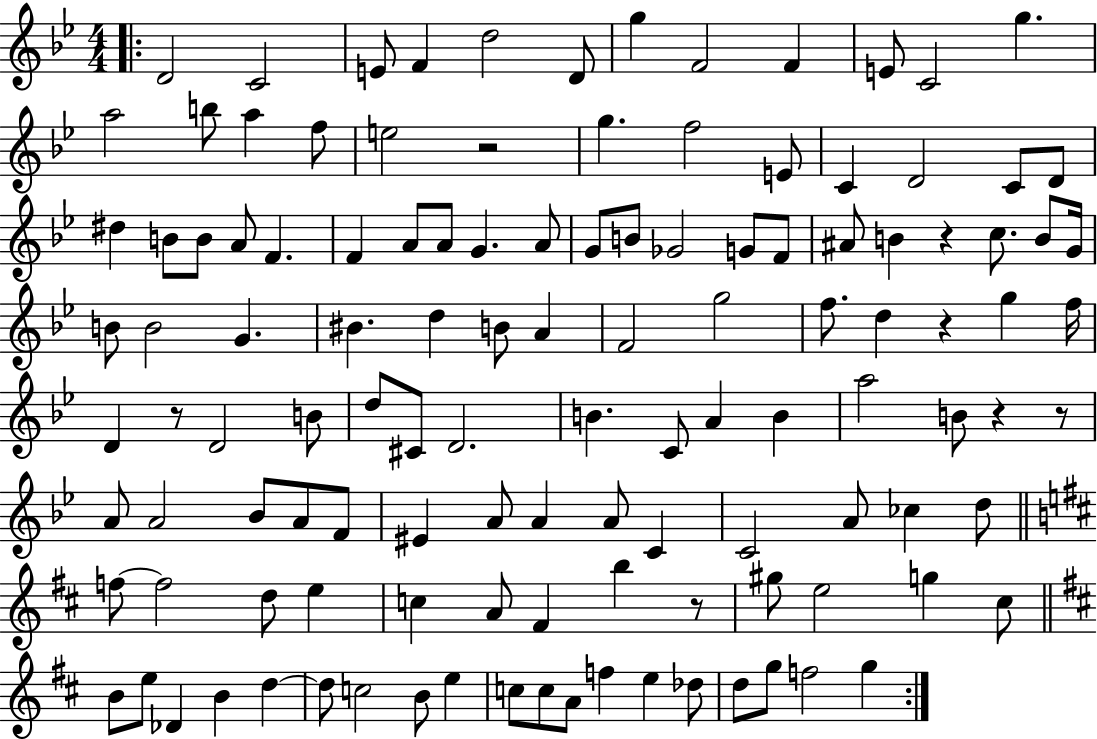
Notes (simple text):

D4/h C4/h E4/e F4/q D5/h D4/e G5/q F4/h F4/q E4/e C4/h G5/q. A5/h B5/e A5/q F5/e E5/h R/h G5/q. F5/h E4/e C4/q D4/h C4/e D4/e D#5/q B4/e B4/e A4/e F4/q. F4/q A4/e A4/e G4/q. A4/e G4/e B4/e Gb4/h G4/e F4/e A#4/e B4/q R/q C5/e. B4/e G4/s B4/e B4/h G4/q. B#4/q. D5/q B4/e A4/q F4/h G5/h F5/e. D5/q R/q G5/q F5/s D4/q R/e D4/h B4/e D5/e C#4/e D4/h. B4/q. C4/e A4/q B4/q A5/h B4/e R/q R/e A4/e A4/h Bb4/e A4/e F4/e E#4/q A4/e A4/q A4/e C4/q C4/h A4/e Cb5/q D5/e F5/e F5/h D5/e E5/q C5/q A4/e F#4/q B5/q R/e G#5/e E5/h G5/q C#5/e B4/e E5/e Db4/q B4/q D5/q D5/e C5/h B4/e E5/q C5/e C5/e A4/e F5/q E5/q Db5/e D5/e G5/e F5/h G5/q